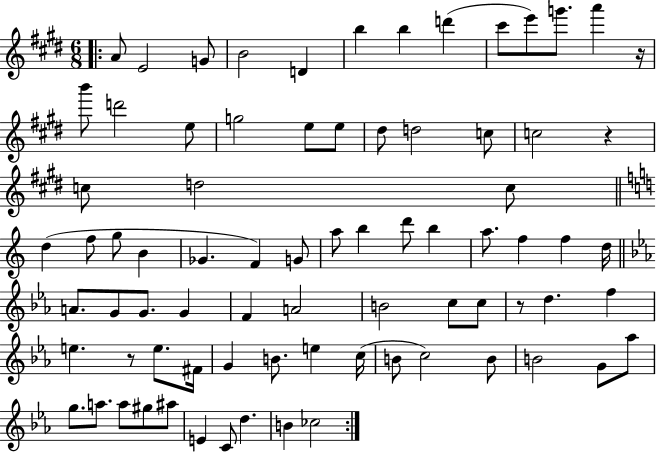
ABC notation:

X:1
T:
M:6/8
L:1/8
K:E
|: A E4 =G | B4 =D2 | b2 b2 (=d'2 | c' e') =g'3/2 a'2 z/2 |
b' =d'4 e | =g4 e e | d =d4 =c | =c4 z2 |
=c =d4 =c ||
K:C
(d2 f g B2 | _G3 F2) =G | a b2 d' b2 | a3/2 f2 f2 d/2 ||
K:Eb
=A3/2 G G3/2 G2 | F2 =A4 | =B4 c c | z d3 f2 |
=e3 z =e3/2 ^F/2 | G2 =B3/2 =e2 (c/2 | =B c4) =B | =B4 G a |
g3/2 =a3/2 =a ^g ^a | =E2 C d3 | =B2 _c4 :|